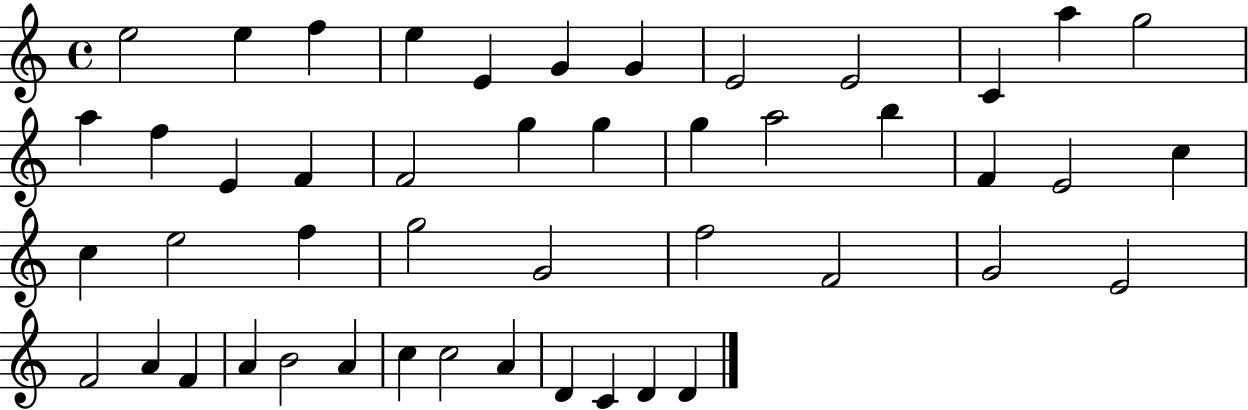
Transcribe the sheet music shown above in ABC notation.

X:1
T:
M:C
L:1/8
K:C
e4 e2 f2 | e2 E2 G2 G2 | E4 E4 | C2 a2 g4 |
a2 f2 E2 F2 | F4 g2 g2 | g2 a4 b2 | F2 E4 c2 |
c2 e4 f2 | g4 G4 | f4 F4 | G4 E4 |
F4 A2 F2 | A2 B4 A2 | c2 c4 A2 | D2 C2 D2 D2 |]